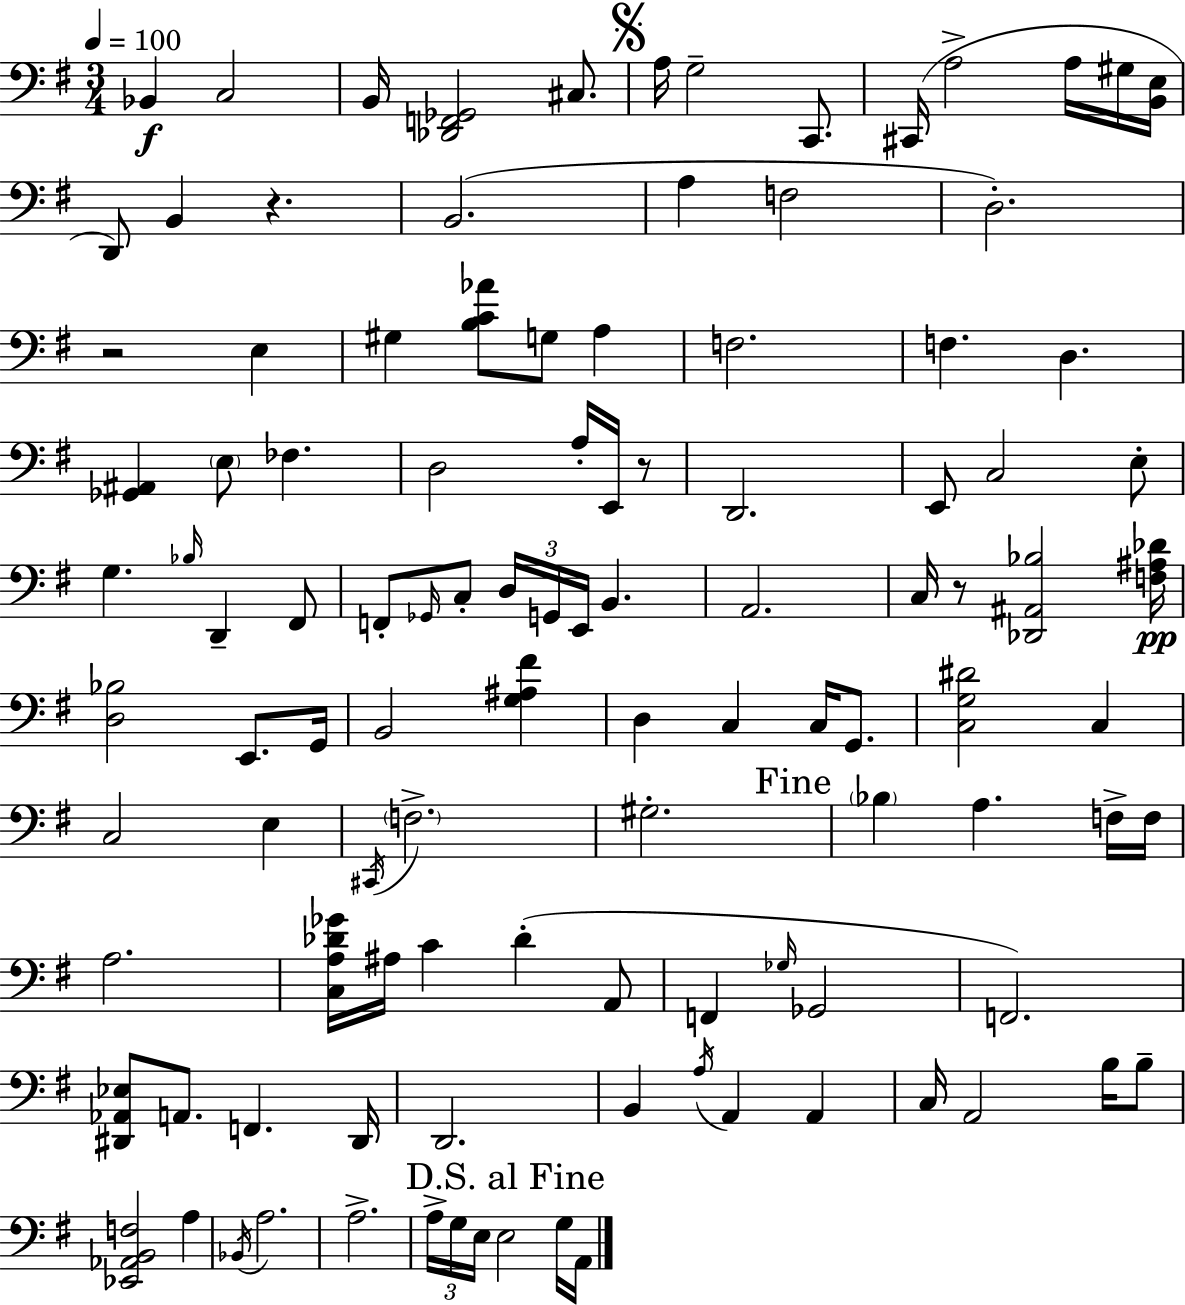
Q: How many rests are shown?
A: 4